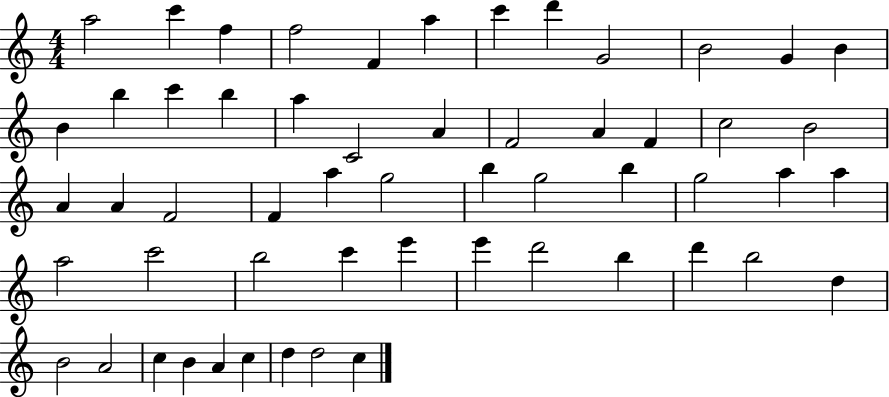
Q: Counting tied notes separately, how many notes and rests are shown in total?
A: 56